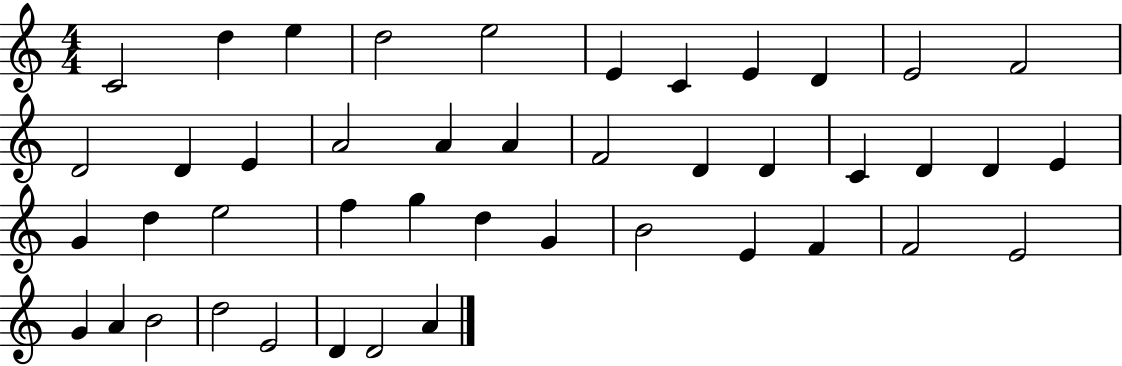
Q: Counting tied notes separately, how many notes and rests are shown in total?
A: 44